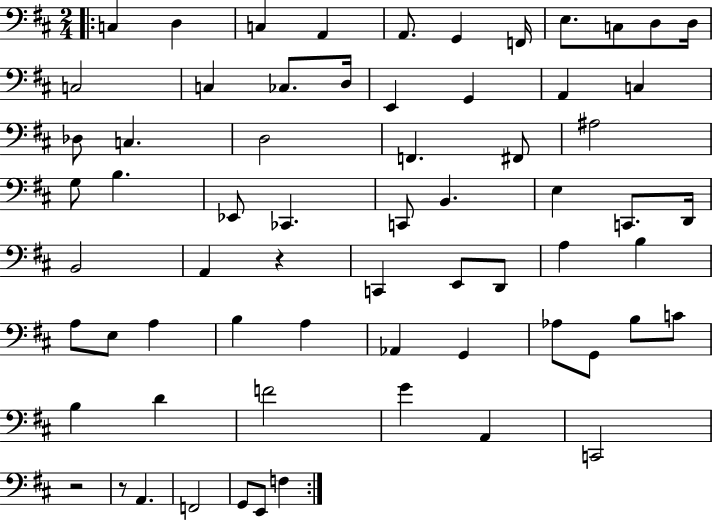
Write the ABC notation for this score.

X:1
T:
M:2/4
L:1/8
K:D clef=bass
|: =C,2 D,2 | =C,2 A,,2 | A,,3/2 G,,2 =F,,/2 | E,3/2 =C, D, D,/2 |
=C,4 | =C,2 _C,3/2 D,/2 | E,,2 G,,2 | A,,2 =C,2 |
_D, =C,3 | D,4 | =F,,3 ^F,, | ^A,4 |
G, B,3 | _E,, _C,,3 | =C,, B,,3 | E,2 =C,,3/2 D,,/2 |
B,,4 | A,,2 z2 | =C,,2 E,, D,, | A,2 B,2 |
A, E, A,2 | B,2 A,2 | _A,,2 G,,2 | _A, G,, B, =C |
B,2 D2 | =F4 | G2 A,,2 | =C,,4 |
z4 | z A,,3 | =F,,4 | G,, E,, =F,2 :|